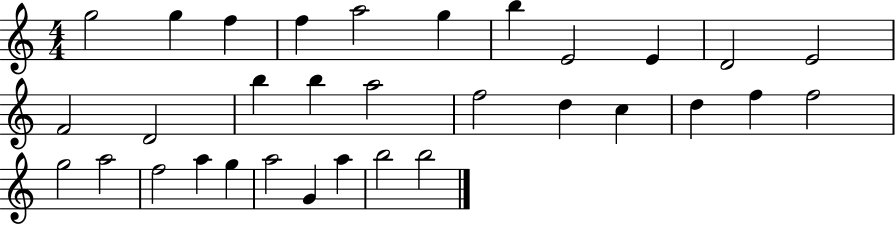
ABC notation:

X:1
T:
M:4/4
L:1/8
K:C
g4 g2 f2 | f2 a4 g2 | b2 E4 E2 | D4 E4 |
F4 D4 | b2 b2 a4 | f4 d2 c2 | d2 f2 f4 |
g4 a4 | f4 a2 g2 | a4 G2 a2 | b4 b4 |]